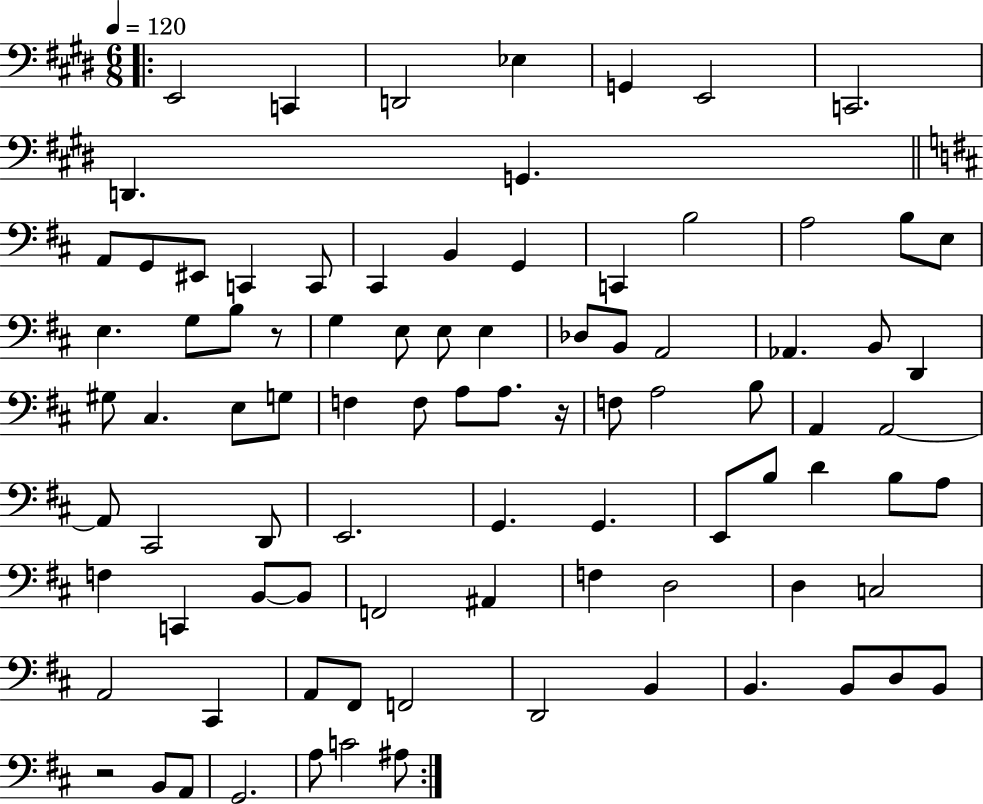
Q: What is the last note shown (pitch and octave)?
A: A#3